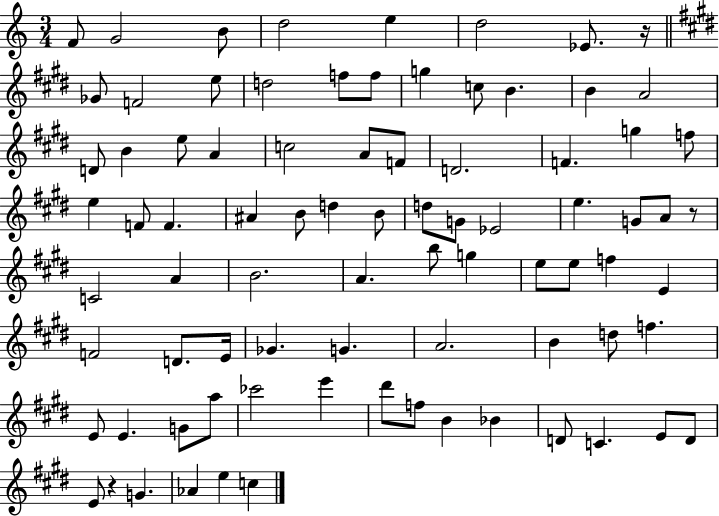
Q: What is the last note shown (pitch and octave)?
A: C5